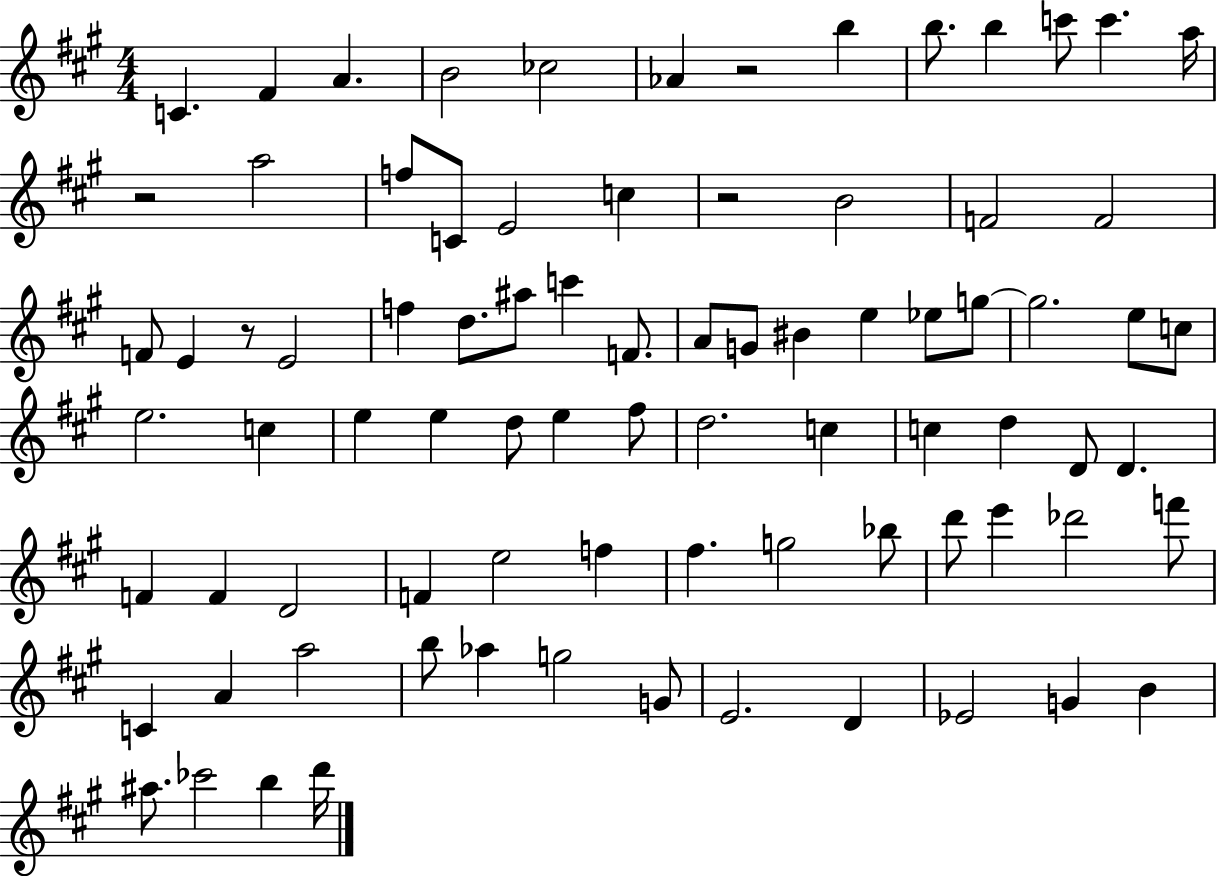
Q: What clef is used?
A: treble